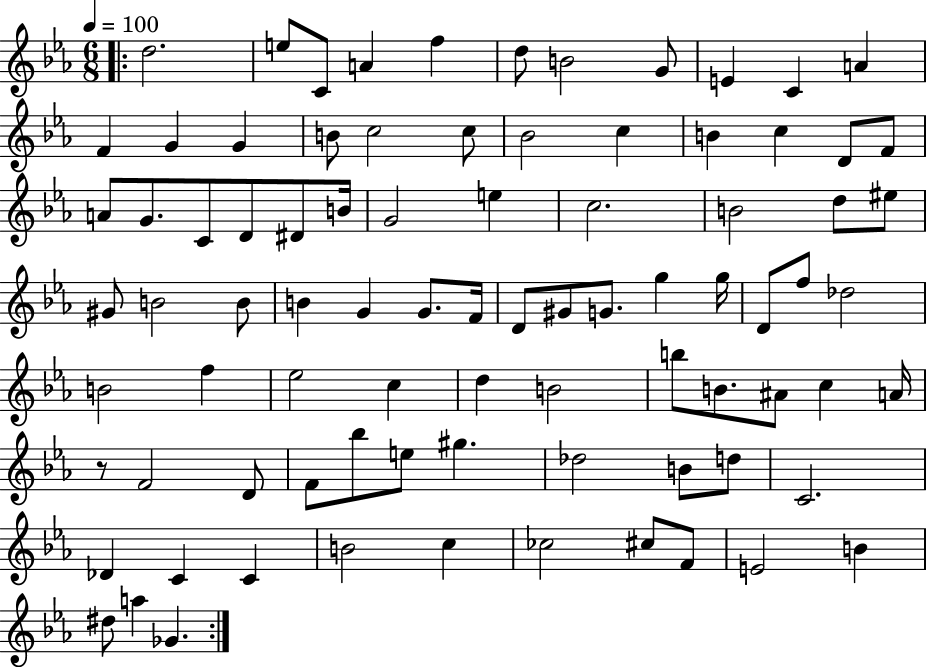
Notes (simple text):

D5/h. E5/e C4/e A4/q F5/q D5/e B4/h G4/e E4/q C4/q A4/q F4/q G4/q G4/q B4/e C5/h C5/e Bb4/h C5/q B4/q C5/q D4/e F4/e A4/e G4/e. C4/e D4/e D#4/e B4/s G4/h E5/q C5/h. B4/h D5/e E#5/e G#4/e B4/h B4/e B4/q G4/q G4/e. F4/s D4/e G#4/e G4/e. G5/q G5/s D4/e F5/e Db5/h B4/h F5/q Eb5/h C5/q D5/q B4/h B5/e B4/e. A#4/e C5/q A4/s R/e F4/h D4/e F4/e Bb5/e E5/e G#5/q. Db5/h B4/e D5/e C4/h. Db4/q C4/q C4/q B4/h C5/q Cb5/h C#5/e F4/e E4/h B4/q D#5/e A5/q Gb4/q.